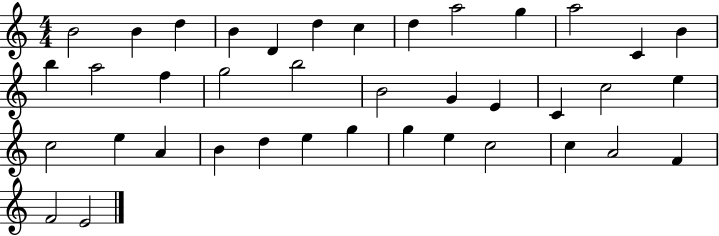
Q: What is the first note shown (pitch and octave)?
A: B4